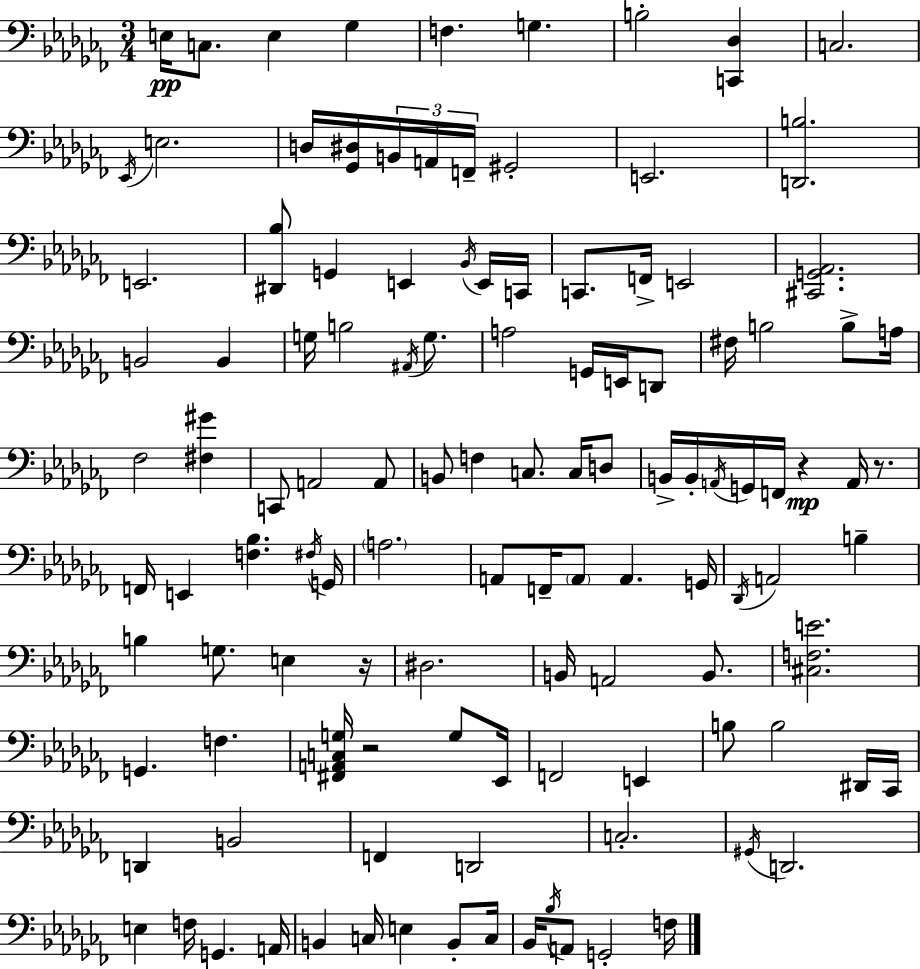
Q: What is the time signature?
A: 3/4